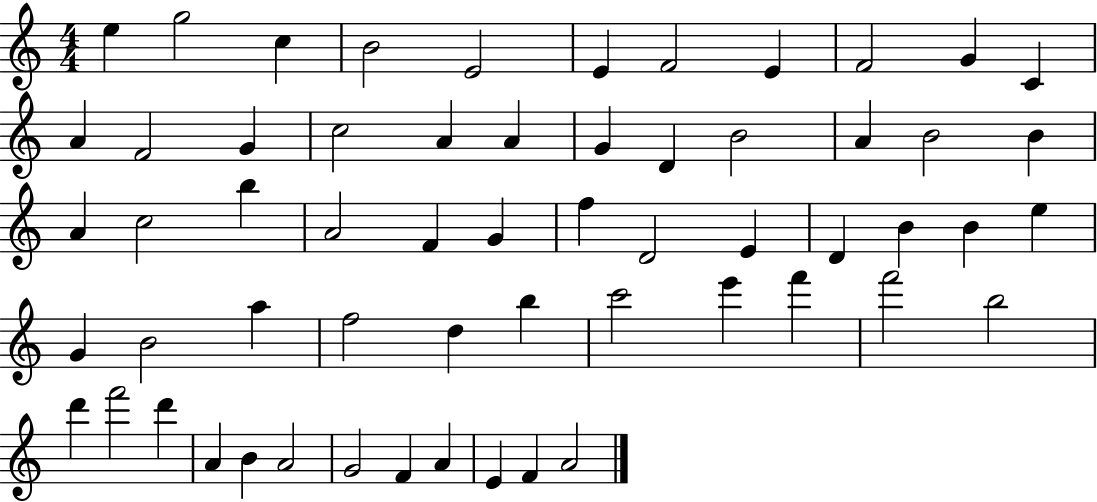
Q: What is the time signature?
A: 4/4